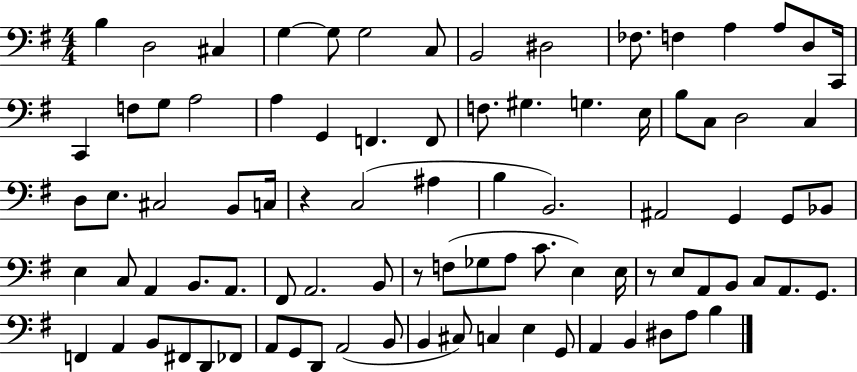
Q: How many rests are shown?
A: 3